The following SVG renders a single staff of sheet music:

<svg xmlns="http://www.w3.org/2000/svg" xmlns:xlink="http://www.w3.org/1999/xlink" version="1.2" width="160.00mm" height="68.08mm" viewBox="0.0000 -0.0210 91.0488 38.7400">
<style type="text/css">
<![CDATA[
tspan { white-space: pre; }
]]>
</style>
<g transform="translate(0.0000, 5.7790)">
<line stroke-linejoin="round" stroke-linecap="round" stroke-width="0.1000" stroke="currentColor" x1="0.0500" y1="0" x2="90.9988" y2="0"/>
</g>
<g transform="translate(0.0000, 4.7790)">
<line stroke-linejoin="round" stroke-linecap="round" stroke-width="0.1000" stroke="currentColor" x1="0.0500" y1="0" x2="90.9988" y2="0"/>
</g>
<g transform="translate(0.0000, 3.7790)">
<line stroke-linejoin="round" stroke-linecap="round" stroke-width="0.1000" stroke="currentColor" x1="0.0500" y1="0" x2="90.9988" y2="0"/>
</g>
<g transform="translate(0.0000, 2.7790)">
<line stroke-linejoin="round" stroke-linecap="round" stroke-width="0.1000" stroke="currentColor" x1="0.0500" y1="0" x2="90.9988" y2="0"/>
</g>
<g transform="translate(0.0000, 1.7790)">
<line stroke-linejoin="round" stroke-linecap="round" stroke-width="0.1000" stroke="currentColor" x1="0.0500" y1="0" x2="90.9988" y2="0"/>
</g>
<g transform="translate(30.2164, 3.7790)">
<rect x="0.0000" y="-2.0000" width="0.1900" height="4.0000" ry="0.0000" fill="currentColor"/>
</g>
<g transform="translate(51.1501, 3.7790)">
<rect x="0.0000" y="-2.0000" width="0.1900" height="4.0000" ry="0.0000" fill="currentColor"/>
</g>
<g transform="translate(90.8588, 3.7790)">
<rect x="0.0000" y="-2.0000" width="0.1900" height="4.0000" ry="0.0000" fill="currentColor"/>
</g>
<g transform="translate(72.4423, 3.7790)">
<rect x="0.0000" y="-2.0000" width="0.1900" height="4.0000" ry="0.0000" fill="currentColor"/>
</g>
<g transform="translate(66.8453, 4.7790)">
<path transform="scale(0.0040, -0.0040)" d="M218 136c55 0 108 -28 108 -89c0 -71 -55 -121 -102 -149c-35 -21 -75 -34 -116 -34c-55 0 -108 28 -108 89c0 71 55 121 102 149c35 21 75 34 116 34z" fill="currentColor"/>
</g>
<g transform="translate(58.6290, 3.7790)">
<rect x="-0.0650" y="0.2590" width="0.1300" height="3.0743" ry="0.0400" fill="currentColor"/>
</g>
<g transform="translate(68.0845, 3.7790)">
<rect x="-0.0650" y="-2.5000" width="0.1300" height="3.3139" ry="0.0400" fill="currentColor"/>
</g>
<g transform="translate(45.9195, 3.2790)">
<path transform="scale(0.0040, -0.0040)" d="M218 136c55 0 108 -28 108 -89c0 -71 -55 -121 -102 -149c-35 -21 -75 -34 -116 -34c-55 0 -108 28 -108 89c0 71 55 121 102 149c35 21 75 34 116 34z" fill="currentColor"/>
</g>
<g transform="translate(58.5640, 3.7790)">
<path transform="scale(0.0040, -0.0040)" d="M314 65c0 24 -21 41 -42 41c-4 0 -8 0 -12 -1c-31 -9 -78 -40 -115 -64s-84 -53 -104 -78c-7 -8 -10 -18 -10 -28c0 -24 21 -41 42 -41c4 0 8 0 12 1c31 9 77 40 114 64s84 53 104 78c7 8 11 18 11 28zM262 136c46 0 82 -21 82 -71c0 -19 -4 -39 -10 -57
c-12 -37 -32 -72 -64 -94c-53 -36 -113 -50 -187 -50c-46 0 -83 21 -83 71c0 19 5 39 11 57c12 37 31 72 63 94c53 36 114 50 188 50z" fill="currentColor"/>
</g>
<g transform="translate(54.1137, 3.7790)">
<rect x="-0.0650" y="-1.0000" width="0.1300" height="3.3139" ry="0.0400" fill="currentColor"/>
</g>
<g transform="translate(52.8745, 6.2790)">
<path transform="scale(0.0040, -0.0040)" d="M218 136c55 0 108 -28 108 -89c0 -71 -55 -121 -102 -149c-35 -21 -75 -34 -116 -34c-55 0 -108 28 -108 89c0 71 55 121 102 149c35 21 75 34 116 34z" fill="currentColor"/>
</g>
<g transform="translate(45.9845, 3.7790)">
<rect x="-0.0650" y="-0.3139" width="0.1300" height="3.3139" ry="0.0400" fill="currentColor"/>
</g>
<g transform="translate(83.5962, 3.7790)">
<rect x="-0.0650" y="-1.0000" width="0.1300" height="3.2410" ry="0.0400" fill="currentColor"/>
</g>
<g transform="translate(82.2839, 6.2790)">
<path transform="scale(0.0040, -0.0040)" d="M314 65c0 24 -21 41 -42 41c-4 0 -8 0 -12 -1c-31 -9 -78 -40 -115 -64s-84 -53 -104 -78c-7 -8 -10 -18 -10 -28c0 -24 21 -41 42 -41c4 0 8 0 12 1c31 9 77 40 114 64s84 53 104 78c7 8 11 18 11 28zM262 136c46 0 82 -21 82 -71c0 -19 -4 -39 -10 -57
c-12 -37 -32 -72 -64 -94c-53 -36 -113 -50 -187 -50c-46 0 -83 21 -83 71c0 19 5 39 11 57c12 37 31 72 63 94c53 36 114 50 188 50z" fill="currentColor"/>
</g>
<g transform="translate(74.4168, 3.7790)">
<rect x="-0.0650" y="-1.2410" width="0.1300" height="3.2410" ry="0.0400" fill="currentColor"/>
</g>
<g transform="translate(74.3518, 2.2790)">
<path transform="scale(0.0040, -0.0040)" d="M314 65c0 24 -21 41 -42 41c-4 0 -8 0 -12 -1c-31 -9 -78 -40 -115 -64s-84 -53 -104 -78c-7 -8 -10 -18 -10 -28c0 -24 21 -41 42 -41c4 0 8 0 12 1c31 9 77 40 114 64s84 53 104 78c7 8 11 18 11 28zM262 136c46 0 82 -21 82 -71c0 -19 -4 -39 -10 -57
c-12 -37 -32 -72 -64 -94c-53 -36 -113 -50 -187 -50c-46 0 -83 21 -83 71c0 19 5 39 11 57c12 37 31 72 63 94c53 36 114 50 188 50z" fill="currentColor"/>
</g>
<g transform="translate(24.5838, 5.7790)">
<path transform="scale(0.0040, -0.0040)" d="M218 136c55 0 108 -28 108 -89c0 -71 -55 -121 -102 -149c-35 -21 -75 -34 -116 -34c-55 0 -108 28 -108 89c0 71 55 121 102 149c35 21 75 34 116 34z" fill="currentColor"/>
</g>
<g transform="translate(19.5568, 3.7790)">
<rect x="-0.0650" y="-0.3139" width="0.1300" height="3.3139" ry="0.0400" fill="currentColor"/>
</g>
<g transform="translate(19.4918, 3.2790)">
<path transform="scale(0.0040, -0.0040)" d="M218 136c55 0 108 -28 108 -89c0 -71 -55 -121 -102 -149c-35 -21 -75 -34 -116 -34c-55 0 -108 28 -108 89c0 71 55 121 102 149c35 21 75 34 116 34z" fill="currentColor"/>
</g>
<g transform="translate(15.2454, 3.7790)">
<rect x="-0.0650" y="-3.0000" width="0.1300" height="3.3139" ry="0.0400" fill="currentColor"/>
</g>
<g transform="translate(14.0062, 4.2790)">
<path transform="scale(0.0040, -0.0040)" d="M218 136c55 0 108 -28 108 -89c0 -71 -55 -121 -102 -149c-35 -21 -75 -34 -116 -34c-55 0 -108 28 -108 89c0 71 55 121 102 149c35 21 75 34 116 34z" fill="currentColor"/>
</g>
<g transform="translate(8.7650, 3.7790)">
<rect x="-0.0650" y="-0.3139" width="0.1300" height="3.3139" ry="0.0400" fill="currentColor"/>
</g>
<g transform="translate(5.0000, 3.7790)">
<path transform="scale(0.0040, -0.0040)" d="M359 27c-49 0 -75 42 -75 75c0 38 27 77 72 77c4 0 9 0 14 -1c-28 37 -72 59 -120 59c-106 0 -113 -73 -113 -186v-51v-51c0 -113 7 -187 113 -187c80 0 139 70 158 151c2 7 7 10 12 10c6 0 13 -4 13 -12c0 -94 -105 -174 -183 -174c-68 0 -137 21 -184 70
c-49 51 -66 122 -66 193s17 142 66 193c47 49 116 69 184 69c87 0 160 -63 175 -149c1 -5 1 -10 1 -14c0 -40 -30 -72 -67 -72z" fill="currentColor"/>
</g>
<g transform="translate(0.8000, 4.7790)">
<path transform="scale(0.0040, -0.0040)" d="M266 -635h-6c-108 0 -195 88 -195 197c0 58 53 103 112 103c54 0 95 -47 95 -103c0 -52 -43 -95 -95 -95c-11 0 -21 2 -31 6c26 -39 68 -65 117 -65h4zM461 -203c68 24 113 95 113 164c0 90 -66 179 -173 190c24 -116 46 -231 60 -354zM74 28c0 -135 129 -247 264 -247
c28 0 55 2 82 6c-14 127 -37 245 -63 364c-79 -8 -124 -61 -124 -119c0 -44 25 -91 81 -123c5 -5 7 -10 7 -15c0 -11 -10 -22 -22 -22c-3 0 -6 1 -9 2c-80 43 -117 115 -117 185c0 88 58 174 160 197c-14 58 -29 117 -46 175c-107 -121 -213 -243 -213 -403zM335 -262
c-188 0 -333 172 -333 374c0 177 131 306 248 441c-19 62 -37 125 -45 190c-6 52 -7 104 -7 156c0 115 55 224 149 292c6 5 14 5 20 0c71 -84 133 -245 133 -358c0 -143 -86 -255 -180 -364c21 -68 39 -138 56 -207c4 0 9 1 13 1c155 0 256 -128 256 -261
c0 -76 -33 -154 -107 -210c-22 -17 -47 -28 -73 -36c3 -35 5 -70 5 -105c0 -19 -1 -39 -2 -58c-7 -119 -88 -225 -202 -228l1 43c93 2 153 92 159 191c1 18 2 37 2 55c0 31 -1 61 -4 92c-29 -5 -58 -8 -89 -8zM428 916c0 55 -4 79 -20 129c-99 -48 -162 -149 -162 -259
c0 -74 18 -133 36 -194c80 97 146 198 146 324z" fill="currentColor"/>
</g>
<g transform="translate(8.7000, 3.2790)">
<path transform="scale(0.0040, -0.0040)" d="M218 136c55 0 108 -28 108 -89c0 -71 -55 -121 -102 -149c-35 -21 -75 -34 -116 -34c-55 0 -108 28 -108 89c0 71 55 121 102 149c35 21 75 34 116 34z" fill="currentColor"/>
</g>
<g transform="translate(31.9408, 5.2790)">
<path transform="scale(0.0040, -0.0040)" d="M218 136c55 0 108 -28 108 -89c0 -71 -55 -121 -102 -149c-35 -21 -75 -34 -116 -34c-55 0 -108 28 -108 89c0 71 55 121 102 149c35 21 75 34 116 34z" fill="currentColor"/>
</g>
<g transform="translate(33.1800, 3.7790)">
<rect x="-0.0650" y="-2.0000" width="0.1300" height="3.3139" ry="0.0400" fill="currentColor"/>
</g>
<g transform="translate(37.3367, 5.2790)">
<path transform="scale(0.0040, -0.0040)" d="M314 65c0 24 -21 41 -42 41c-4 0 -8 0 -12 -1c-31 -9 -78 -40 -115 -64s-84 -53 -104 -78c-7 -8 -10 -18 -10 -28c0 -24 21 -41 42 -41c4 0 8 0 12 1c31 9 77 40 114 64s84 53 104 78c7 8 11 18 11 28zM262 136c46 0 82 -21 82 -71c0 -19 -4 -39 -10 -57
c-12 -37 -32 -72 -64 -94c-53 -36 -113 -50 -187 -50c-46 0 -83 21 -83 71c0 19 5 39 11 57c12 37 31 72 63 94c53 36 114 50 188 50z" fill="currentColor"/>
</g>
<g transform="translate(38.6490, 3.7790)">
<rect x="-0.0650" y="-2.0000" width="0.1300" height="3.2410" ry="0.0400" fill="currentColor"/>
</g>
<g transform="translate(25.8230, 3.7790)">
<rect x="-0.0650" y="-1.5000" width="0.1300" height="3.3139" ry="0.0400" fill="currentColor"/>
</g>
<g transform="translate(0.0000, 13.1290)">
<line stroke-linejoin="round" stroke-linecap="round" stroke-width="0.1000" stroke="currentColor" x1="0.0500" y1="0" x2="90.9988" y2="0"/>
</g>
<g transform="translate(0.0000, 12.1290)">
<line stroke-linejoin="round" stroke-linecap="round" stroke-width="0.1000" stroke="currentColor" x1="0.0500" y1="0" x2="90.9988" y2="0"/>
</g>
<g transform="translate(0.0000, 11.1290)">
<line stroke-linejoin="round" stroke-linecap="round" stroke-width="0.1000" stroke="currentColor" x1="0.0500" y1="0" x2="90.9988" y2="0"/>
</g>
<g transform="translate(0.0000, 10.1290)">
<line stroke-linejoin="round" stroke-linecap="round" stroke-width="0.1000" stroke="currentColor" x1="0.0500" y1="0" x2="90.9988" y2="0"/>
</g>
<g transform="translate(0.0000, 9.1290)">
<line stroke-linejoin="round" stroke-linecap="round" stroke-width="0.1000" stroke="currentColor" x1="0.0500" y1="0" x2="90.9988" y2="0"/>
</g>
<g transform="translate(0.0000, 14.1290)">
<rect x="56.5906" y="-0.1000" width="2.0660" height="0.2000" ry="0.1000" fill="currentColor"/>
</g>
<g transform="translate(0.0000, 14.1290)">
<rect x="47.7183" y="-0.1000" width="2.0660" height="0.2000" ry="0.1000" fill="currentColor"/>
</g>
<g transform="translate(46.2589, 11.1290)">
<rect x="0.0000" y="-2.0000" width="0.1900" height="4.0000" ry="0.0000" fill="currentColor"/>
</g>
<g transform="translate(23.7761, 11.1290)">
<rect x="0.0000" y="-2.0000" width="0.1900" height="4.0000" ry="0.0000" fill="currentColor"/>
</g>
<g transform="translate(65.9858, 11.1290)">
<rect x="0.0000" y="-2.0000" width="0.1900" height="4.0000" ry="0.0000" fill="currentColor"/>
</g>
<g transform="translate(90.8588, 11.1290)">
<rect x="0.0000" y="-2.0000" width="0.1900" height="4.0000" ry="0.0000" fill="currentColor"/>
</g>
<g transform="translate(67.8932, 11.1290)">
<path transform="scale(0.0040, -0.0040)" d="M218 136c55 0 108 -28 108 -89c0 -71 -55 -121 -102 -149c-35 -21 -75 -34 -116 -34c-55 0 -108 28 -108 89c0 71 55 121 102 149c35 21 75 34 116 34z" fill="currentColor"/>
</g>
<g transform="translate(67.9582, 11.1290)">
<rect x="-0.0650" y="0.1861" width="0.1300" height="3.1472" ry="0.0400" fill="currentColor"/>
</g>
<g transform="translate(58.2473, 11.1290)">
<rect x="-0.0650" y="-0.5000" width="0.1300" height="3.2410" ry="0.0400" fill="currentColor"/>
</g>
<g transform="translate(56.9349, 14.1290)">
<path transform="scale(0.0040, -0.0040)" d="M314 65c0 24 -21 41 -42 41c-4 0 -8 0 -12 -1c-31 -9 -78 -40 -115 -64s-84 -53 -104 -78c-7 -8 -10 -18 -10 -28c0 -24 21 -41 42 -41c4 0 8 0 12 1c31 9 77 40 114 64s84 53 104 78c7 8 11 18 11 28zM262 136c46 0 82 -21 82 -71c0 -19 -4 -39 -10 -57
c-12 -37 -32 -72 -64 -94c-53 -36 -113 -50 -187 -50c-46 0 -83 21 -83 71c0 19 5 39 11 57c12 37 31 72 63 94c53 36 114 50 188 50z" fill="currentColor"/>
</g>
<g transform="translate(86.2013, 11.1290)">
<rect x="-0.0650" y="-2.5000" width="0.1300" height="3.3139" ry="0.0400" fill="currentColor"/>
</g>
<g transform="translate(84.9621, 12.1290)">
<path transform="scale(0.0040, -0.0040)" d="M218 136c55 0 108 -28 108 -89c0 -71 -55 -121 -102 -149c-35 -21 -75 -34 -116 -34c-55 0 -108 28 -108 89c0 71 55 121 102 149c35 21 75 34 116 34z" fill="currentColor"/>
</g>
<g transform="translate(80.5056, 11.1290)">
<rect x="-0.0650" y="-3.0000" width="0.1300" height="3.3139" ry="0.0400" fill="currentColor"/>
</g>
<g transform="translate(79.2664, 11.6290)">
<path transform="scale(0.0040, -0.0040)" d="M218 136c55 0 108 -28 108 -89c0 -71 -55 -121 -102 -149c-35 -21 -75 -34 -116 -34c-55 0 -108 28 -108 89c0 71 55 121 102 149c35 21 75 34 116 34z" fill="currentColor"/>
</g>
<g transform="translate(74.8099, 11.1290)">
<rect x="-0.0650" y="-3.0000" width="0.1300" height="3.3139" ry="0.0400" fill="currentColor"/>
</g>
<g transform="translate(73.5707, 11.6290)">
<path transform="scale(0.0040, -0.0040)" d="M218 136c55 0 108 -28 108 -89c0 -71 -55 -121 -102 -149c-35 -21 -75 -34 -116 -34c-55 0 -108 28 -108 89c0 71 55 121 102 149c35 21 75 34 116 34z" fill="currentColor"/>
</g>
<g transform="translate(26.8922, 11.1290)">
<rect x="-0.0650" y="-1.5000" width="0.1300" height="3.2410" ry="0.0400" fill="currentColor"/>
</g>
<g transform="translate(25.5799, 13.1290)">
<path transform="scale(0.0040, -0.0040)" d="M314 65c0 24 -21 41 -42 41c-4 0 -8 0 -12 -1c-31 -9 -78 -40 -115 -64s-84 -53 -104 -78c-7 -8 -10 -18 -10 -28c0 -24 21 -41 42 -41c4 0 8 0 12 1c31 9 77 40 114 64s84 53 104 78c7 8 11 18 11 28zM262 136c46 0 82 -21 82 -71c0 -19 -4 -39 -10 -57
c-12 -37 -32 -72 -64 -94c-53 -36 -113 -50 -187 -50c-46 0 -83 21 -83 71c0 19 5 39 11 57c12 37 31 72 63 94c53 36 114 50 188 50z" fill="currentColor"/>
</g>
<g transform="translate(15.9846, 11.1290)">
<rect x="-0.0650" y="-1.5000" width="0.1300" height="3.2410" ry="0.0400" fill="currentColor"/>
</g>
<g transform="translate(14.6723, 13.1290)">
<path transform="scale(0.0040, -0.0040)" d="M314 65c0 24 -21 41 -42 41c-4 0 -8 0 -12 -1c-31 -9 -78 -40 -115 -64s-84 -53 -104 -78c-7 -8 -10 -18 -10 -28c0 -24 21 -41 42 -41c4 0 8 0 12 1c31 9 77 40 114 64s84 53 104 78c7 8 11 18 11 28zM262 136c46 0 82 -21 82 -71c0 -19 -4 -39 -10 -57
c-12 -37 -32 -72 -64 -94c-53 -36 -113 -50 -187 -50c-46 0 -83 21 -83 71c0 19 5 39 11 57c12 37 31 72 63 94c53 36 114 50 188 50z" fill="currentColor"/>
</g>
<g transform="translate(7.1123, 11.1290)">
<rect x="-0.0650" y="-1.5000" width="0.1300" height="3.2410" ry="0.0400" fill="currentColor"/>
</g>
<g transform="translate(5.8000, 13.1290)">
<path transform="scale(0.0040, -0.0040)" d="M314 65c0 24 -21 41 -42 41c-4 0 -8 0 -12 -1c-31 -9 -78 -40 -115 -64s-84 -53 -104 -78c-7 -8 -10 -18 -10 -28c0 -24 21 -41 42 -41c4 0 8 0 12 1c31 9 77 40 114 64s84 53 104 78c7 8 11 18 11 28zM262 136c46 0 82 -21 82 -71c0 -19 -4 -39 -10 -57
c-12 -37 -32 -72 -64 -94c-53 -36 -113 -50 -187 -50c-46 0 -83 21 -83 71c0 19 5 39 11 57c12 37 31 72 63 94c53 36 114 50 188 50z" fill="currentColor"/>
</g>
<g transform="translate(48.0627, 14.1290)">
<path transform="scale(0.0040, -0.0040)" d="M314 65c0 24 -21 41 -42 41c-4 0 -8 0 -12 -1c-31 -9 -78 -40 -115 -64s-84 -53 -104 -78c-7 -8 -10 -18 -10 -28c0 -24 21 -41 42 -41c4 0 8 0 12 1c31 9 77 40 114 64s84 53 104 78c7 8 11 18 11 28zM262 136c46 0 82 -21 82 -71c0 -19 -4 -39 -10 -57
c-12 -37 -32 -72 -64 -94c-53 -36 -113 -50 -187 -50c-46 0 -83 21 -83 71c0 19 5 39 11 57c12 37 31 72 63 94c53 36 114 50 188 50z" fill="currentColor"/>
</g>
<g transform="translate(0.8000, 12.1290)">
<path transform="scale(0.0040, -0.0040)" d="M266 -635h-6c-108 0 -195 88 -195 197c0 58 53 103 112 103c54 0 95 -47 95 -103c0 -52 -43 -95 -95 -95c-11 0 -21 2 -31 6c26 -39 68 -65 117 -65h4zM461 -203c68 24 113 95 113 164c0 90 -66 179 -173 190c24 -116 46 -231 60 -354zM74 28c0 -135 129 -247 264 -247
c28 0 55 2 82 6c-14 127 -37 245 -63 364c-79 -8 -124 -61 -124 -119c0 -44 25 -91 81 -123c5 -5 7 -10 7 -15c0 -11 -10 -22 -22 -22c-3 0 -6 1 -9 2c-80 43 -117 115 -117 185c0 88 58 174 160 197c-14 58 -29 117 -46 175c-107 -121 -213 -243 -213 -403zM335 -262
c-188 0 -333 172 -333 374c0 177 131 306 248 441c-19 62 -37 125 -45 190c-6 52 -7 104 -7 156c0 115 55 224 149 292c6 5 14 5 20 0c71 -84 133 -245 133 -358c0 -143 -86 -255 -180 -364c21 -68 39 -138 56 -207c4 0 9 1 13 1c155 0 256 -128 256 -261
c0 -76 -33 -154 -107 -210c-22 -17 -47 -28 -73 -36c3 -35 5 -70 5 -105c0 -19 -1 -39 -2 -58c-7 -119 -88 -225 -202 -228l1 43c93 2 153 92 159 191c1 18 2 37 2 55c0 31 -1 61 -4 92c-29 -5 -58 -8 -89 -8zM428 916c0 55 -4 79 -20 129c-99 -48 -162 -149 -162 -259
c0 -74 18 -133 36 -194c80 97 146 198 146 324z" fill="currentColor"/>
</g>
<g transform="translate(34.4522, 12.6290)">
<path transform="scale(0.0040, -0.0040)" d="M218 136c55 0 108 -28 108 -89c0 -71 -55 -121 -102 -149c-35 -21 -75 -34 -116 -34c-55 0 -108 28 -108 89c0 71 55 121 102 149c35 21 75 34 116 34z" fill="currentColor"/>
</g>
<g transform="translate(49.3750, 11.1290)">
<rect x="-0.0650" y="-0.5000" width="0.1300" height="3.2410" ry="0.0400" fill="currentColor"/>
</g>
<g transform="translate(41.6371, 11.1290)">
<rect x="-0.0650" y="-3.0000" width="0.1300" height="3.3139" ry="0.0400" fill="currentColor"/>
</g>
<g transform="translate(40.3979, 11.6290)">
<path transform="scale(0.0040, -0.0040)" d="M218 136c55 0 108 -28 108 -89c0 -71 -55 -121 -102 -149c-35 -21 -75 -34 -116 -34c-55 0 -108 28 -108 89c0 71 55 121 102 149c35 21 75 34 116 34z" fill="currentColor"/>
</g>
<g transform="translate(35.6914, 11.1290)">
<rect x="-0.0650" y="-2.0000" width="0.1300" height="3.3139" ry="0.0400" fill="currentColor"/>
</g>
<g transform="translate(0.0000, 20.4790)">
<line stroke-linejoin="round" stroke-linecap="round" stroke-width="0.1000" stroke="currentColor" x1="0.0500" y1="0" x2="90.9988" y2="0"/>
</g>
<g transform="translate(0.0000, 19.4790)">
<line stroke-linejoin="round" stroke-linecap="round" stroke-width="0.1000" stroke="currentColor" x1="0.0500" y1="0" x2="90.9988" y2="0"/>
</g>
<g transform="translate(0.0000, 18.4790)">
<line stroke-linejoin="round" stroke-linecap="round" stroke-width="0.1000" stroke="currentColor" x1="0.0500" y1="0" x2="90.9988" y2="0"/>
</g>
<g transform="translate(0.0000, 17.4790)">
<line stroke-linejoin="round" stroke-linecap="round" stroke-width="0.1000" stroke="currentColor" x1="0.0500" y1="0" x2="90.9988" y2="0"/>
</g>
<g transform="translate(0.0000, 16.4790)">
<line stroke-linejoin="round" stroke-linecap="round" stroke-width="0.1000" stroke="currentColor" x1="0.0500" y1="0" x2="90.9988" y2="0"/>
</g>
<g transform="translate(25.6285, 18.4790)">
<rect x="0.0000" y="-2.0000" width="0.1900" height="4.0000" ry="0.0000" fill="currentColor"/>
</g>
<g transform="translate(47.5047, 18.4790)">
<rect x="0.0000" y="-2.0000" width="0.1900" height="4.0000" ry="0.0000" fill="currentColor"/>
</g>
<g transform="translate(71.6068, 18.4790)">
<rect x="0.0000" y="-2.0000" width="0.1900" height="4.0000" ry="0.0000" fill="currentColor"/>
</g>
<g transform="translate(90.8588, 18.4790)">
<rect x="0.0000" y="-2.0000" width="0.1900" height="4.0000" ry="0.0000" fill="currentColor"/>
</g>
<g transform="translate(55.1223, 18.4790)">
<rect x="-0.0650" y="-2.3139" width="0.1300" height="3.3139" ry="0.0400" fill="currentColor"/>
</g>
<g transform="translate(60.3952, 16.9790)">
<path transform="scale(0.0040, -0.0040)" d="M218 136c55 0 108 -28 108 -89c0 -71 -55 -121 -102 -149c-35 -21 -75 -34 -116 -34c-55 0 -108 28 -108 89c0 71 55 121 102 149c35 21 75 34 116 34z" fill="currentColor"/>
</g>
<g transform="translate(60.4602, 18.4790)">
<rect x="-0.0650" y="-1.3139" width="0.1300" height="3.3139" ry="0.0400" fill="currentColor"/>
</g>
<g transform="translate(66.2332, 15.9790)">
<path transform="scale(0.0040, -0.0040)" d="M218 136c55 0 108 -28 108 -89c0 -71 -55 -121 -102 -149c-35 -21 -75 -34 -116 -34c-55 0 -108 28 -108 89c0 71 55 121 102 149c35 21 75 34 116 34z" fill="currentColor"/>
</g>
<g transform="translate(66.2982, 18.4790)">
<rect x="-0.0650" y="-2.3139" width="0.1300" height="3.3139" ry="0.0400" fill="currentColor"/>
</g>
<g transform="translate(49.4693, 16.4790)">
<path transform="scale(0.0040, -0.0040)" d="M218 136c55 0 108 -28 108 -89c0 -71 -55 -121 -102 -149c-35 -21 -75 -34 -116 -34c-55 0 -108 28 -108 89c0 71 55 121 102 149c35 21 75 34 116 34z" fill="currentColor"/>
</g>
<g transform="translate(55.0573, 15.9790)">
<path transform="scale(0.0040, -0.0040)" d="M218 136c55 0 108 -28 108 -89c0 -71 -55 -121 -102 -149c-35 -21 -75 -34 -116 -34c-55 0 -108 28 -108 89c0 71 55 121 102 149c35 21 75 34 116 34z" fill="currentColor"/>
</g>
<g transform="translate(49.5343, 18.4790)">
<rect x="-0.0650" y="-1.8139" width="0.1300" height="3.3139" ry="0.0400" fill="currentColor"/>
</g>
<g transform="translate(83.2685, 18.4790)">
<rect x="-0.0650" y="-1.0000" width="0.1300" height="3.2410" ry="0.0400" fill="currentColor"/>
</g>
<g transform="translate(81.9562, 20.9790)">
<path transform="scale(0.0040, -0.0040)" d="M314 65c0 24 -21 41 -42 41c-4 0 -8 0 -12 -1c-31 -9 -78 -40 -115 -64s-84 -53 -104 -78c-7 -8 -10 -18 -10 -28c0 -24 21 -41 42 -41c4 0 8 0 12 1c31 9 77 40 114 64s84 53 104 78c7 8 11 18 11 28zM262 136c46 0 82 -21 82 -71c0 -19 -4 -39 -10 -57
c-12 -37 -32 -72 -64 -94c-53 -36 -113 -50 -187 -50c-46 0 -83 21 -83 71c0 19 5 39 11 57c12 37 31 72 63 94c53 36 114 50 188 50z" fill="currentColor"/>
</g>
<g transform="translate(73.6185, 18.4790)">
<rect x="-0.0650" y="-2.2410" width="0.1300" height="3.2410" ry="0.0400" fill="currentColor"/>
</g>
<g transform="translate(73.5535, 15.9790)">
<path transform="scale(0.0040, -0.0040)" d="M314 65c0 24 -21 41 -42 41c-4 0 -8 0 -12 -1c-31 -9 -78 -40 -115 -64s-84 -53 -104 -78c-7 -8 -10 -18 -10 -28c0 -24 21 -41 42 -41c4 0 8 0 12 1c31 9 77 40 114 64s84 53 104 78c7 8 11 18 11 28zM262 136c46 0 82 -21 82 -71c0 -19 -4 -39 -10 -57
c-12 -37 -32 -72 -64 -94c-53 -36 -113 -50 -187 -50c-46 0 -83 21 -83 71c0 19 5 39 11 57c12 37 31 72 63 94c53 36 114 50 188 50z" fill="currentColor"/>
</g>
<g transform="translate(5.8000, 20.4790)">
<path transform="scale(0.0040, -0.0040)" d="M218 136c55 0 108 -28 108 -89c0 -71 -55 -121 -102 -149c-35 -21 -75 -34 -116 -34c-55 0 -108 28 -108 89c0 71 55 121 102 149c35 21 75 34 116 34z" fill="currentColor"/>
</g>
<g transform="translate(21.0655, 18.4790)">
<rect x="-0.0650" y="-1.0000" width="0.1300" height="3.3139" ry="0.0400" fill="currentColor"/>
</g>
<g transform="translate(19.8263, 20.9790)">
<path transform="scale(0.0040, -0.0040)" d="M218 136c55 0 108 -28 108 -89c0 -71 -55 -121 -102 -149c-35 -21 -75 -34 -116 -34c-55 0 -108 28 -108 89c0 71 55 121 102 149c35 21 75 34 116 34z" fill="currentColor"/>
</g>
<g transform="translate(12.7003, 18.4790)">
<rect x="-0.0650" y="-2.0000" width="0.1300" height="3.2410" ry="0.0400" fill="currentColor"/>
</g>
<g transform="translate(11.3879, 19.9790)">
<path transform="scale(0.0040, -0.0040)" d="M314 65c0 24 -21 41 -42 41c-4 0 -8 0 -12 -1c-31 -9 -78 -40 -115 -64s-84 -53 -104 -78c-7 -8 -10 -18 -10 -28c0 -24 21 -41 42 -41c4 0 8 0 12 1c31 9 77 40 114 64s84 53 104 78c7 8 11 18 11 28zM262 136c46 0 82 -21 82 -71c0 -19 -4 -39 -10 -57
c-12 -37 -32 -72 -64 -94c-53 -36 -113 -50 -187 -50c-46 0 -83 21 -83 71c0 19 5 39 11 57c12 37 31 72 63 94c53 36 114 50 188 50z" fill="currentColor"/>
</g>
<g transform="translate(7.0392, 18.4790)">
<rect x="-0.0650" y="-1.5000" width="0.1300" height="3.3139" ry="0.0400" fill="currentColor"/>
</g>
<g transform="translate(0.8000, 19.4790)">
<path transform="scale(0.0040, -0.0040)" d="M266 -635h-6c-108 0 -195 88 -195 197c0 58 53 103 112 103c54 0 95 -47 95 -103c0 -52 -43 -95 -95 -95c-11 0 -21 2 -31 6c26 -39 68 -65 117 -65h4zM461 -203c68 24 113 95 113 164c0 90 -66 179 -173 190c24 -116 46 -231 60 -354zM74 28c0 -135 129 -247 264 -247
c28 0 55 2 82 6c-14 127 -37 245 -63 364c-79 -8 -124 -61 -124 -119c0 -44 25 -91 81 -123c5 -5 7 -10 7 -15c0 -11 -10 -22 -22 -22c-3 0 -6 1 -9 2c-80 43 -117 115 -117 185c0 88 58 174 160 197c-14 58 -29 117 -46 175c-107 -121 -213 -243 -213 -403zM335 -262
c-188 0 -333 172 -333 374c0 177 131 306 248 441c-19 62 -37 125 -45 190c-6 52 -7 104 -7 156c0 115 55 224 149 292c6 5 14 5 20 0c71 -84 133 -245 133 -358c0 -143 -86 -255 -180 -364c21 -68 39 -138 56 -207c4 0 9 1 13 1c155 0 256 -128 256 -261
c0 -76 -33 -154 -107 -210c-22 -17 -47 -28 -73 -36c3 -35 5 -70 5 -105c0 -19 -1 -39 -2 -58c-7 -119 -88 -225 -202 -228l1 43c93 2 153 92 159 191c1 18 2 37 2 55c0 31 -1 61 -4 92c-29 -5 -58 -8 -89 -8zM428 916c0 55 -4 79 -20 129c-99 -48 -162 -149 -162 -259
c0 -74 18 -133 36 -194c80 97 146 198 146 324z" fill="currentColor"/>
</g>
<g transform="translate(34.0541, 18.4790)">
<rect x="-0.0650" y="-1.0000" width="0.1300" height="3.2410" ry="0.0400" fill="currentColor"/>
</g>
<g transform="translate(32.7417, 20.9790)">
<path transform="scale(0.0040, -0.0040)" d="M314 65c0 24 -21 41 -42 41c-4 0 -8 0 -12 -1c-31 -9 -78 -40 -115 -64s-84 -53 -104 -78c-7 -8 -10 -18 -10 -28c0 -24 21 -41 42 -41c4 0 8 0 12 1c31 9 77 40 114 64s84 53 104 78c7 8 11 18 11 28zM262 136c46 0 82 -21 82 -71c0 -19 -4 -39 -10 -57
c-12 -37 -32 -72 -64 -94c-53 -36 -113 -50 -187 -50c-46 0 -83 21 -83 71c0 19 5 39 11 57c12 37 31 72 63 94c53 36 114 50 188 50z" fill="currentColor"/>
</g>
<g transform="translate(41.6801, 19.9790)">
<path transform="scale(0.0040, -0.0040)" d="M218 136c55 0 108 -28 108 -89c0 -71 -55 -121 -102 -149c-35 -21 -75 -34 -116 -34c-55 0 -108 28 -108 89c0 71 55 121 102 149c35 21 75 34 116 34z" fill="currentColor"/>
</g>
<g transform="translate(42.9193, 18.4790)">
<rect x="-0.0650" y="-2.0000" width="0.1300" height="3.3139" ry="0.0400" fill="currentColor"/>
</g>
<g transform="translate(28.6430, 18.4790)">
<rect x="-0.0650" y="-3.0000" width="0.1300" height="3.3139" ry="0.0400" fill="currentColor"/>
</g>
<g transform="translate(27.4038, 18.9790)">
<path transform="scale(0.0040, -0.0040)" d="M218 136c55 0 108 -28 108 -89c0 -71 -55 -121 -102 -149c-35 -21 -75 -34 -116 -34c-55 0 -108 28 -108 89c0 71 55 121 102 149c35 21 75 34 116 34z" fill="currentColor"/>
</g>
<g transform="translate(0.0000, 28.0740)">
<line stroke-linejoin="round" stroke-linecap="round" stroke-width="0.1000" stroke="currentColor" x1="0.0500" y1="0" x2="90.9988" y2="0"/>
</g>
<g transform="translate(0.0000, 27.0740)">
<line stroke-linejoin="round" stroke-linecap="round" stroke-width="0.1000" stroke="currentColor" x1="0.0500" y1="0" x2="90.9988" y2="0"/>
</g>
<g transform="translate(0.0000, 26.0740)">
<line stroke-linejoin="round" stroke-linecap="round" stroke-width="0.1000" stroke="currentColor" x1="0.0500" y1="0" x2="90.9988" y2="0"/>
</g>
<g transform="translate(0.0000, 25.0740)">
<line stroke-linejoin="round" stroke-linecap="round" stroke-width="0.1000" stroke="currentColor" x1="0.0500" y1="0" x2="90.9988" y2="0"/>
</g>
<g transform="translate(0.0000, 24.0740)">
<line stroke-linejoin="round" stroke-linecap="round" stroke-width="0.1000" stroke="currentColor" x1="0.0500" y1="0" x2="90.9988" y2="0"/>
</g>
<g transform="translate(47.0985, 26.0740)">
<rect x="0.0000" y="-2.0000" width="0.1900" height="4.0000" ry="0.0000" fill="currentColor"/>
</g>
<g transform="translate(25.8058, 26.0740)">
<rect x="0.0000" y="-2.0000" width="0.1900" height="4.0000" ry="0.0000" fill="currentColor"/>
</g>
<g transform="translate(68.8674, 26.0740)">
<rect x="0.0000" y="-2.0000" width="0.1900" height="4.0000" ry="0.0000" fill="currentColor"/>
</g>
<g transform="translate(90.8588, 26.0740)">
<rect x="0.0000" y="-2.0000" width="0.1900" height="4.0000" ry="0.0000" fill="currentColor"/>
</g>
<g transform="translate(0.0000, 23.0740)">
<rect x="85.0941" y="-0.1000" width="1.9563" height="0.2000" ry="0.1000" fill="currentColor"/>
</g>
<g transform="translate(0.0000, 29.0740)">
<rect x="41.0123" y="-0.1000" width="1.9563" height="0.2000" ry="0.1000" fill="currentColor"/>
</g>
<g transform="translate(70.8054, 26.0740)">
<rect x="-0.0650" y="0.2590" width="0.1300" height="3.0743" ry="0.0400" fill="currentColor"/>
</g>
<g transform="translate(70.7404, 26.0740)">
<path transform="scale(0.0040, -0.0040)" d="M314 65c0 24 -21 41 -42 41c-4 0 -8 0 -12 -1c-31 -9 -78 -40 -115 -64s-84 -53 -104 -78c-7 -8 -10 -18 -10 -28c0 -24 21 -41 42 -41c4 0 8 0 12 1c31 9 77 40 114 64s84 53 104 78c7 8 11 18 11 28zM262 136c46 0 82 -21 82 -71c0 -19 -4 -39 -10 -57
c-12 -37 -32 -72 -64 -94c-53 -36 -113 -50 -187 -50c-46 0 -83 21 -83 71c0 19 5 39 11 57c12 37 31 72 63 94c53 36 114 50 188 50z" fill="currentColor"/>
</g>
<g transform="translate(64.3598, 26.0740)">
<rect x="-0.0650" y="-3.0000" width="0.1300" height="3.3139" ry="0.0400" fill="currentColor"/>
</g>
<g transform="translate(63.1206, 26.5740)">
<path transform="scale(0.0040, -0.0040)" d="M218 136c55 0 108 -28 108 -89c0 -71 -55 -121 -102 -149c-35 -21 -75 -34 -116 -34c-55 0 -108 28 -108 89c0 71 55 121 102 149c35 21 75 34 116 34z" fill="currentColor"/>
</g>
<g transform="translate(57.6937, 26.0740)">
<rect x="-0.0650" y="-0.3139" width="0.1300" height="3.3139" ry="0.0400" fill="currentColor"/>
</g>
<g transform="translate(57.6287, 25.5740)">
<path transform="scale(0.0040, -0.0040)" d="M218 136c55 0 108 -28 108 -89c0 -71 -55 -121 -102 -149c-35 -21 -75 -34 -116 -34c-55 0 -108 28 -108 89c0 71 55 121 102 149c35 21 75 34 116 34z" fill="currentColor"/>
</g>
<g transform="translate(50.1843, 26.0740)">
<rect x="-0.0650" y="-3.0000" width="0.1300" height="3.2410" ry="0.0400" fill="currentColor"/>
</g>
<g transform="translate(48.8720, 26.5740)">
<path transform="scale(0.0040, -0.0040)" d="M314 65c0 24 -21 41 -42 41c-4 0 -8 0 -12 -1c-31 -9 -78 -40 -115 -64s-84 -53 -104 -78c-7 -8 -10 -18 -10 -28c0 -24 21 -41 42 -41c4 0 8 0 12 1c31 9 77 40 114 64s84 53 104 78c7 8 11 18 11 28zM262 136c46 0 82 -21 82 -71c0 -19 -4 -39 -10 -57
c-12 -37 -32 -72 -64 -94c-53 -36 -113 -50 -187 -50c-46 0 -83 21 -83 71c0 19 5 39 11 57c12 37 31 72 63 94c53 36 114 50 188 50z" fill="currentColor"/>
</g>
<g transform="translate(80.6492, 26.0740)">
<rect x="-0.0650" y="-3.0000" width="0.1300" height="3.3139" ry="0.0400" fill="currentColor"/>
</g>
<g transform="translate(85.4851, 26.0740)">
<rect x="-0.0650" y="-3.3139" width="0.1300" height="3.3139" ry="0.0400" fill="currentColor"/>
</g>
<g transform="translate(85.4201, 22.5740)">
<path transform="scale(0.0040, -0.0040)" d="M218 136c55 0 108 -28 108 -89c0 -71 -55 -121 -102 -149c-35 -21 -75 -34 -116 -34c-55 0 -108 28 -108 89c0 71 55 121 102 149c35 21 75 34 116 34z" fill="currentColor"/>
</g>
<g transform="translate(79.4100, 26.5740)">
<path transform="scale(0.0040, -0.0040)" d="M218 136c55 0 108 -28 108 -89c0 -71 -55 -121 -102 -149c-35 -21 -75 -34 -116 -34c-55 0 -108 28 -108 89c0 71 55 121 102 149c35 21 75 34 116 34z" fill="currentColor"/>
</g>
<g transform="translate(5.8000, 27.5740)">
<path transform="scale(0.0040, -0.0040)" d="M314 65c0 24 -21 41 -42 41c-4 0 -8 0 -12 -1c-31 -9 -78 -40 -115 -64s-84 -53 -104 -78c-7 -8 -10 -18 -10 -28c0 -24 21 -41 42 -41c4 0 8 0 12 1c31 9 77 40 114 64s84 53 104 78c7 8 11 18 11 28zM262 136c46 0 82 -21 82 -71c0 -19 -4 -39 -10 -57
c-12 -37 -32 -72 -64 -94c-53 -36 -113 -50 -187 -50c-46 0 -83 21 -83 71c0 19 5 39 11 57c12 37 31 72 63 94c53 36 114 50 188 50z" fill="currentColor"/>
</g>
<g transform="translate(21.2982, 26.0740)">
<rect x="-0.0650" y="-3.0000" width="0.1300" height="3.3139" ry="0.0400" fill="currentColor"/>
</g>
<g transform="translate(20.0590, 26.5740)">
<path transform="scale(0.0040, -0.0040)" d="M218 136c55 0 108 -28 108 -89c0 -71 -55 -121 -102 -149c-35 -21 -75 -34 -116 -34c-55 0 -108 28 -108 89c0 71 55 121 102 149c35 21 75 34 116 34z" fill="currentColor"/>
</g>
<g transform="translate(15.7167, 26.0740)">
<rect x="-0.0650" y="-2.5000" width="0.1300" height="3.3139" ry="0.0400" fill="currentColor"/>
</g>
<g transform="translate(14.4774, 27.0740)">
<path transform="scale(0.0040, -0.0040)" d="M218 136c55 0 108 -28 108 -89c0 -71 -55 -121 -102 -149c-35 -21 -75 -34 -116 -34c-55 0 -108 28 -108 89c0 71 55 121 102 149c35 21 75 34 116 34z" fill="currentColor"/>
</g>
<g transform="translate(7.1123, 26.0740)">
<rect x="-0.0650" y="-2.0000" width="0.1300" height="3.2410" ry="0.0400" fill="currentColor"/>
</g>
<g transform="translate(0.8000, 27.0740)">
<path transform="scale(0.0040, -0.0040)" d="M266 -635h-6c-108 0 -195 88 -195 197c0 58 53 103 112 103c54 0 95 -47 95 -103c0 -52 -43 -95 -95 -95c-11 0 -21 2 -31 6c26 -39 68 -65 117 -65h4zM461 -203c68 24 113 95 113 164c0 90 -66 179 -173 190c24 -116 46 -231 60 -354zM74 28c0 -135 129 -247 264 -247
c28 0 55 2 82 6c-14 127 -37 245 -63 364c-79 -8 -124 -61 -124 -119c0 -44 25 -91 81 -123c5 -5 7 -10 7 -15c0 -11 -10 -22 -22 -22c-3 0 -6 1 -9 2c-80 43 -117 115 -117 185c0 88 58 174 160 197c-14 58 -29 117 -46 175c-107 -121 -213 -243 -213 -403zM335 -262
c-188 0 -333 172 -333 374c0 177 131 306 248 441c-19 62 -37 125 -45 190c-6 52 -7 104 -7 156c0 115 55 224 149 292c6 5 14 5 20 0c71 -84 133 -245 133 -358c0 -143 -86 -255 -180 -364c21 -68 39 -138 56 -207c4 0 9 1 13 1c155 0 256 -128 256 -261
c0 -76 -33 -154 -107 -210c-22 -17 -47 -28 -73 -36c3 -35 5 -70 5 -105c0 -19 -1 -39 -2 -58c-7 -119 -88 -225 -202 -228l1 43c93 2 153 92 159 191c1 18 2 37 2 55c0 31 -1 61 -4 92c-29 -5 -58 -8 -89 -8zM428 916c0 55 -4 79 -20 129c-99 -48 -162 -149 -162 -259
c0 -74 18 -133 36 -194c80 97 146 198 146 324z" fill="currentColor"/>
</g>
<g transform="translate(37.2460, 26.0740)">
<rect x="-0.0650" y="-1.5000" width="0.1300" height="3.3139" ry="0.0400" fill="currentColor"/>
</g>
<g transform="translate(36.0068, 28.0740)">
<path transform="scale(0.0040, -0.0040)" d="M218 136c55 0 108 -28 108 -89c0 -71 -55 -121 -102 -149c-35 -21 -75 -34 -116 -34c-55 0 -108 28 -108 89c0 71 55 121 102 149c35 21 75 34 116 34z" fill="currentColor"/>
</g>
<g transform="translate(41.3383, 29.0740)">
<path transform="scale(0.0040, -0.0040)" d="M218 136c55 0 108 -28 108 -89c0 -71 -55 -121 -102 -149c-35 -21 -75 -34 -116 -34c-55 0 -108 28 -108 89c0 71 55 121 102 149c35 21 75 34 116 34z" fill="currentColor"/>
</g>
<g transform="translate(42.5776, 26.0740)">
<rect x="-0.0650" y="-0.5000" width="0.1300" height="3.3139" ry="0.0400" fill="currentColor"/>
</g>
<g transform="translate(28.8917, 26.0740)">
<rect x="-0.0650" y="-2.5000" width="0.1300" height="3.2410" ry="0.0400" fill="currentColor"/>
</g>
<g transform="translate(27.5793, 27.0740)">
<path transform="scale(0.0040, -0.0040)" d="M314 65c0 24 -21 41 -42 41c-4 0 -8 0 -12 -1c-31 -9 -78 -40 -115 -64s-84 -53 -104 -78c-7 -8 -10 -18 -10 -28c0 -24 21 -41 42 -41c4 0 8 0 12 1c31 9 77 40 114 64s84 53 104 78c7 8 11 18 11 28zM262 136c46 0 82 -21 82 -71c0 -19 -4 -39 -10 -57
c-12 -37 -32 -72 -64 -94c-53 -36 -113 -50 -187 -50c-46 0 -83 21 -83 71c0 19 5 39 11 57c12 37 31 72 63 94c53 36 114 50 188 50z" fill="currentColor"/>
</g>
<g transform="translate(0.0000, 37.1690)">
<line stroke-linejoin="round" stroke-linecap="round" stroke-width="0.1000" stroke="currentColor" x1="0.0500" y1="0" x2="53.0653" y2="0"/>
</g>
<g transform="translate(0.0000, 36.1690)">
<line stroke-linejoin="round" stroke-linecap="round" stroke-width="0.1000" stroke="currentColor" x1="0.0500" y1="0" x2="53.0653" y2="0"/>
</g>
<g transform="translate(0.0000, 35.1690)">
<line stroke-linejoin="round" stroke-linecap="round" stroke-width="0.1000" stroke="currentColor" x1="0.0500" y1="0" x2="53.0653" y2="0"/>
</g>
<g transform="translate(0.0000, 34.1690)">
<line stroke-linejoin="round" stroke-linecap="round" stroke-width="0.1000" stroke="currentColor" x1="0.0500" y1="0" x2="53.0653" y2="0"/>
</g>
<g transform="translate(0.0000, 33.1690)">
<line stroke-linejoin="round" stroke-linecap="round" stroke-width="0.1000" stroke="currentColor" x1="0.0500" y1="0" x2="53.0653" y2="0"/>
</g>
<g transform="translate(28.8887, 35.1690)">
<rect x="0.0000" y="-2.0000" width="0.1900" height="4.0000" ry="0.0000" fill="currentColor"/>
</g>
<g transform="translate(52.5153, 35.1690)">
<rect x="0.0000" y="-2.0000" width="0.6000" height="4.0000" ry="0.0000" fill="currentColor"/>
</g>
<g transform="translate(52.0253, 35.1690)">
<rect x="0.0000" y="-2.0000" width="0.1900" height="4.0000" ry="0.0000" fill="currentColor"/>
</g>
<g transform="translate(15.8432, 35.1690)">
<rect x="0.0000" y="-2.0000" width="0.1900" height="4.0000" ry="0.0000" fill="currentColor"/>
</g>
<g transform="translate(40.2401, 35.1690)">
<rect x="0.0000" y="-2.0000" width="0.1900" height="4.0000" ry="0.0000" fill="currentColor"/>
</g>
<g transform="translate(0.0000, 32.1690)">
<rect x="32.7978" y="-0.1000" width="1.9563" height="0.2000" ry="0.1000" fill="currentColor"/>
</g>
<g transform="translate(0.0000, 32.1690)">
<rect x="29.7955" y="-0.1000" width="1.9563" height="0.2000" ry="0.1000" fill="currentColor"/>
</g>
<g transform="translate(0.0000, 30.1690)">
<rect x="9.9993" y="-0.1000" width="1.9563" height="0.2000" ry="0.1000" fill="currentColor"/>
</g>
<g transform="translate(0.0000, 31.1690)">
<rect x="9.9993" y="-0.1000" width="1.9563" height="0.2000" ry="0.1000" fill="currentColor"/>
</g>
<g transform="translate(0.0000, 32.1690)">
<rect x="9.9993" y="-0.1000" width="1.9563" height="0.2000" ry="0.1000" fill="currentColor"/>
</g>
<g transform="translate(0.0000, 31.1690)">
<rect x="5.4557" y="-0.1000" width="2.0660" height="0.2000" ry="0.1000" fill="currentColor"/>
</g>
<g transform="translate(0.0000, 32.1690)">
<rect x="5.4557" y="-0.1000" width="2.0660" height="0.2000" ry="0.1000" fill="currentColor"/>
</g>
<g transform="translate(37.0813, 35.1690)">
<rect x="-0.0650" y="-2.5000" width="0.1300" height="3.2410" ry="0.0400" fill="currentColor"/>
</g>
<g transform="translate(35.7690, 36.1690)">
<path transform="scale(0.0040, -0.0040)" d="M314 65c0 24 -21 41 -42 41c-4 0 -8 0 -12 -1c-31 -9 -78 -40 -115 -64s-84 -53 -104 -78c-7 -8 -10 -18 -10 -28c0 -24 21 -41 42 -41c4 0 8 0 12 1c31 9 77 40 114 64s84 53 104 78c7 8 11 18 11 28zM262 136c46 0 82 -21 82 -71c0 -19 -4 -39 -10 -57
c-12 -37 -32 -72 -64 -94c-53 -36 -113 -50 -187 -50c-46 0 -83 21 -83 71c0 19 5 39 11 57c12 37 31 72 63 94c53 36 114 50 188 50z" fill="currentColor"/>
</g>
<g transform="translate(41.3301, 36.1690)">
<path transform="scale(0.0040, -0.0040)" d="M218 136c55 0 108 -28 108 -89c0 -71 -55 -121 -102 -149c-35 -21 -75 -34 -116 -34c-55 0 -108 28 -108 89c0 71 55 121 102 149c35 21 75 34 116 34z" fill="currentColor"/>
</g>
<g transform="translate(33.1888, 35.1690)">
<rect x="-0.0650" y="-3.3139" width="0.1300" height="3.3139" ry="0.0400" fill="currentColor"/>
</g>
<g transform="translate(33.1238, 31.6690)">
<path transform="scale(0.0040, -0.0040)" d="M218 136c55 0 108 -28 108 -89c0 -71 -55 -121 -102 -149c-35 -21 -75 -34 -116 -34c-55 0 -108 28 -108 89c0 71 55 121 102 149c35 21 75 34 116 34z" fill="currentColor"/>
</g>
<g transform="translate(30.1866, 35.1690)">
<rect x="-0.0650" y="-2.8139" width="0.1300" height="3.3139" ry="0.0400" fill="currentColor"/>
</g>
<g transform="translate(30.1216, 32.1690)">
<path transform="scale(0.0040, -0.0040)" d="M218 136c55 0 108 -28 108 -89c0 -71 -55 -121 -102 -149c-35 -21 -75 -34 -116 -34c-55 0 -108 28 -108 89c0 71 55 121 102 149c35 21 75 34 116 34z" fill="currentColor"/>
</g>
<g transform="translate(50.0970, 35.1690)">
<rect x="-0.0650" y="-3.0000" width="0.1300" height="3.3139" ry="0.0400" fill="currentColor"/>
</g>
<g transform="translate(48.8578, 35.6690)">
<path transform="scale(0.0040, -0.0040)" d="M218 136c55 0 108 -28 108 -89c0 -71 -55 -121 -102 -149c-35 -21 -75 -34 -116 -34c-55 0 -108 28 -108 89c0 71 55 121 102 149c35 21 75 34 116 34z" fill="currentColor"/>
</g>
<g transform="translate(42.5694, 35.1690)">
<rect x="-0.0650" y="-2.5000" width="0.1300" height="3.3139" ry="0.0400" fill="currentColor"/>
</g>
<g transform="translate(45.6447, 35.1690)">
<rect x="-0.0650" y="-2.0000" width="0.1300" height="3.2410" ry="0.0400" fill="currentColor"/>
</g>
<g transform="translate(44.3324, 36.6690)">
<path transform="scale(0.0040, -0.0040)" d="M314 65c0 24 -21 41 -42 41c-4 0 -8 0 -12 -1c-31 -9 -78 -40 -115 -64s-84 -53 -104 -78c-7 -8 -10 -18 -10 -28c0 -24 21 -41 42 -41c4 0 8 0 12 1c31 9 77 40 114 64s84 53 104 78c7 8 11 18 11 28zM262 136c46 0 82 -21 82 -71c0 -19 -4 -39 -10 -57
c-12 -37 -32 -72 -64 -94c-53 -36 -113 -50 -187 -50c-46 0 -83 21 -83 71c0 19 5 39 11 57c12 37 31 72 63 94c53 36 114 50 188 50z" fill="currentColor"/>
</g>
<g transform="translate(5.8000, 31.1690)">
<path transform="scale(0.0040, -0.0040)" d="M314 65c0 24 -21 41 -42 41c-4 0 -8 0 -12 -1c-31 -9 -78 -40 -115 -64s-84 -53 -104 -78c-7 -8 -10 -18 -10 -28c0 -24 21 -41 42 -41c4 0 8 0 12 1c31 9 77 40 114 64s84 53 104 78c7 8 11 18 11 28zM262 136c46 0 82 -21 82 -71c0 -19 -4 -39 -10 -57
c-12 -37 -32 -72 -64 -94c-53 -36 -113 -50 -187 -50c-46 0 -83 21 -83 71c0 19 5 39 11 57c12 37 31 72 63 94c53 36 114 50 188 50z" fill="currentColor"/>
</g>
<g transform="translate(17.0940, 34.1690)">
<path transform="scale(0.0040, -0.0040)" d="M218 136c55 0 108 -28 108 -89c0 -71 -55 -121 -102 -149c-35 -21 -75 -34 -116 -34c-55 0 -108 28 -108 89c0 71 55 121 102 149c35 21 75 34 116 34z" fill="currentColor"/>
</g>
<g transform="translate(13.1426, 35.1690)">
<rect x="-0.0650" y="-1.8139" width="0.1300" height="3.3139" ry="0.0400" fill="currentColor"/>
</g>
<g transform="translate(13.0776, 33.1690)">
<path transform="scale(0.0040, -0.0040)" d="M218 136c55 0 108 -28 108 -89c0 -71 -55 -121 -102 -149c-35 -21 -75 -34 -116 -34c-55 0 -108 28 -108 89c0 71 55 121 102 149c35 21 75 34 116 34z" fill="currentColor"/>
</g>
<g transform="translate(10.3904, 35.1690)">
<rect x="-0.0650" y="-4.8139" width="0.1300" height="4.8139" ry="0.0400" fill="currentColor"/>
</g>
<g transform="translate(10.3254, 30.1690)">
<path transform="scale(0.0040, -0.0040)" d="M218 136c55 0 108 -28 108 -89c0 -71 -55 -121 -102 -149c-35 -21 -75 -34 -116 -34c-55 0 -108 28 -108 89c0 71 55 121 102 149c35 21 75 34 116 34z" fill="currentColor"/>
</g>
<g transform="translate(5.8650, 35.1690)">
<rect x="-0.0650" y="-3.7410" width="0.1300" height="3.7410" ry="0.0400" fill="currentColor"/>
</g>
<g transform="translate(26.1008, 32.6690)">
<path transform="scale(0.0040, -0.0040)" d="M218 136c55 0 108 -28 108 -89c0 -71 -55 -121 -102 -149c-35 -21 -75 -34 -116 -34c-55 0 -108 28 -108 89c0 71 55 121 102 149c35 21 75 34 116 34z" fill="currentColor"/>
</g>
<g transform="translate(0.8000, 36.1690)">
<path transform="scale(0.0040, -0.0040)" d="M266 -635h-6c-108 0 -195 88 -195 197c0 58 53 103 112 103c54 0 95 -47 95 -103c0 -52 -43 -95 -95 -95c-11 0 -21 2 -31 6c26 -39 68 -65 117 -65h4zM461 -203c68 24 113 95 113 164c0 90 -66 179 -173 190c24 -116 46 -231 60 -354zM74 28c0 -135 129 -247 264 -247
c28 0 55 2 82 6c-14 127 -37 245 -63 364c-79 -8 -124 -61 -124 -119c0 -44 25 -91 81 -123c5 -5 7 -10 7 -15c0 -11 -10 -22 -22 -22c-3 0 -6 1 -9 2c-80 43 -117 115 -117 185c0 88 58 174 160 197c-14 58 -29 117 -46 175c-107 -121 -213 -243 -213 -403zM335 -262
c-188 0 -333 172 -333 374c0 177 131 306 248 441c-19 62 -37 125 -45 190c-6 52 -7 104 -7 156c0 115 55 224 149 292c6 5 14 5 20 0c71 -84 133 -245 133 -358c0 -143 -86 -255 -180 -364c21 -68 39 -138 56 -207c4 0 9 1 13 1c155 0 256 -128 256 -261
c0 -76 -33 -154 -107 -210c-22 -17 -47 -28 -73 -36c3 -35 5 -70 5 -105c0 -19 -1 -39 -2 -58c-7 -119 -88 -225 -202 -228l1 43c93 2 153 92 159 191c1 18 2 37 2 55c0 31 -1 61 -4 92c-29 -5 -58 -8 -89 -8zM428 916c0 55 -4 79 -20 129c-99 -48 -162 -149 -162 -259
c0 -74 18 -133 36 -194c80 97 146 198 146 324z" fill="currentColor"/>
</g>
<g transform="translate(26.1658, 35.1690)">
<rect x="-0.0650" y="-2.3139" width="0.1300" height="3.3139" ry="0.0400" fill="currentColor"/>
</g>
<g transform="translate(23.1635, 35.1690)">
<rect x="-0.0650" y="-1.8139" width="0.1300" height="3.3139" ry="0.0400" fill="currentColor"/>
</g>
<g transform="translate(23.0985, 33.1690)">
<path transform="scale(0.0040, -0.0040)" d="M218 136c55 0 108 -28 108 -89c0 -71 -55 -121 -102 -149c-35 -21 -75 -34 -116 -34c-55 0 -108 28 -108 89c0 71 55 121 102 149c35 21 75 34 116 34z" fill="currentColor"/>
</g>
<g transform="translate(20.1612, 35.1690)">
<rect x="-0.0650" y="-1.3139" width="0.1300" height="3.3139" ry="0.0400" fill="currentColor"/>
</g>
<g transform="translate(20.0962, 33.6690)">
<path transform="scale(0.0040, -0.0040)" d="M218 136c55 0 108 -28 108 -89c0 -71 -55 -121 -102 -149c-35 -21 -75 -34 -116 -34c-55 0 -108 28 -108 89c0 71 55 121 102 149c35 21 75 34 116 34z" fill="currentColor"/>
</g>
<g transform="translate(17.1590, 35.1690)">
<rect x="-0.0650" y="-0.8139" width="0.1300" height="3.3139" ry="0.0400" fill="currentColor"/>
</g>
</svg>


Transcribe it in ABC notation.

X:1
T:
M:C
L:1/8
K:C
c2 A2 c2 E2 | F2 F4 c2 | D2 B4 G2 | e4 D4 |
E4 E4 | E4 F2 A2 | C4 C4 | B2 A2 A2 G2 |
E2 F4 D2 | A2 D4 F2 | f2 g2 e2 g2 | g4 D4 |
F4 G2 A2 | G4 E2 C2 | A4 c2 A2 | B4 A2 b2 |
c'4 e'2 f2 | d2 e2 f2 g2 | a2 b2 G4 | G2 F4 A2 |]